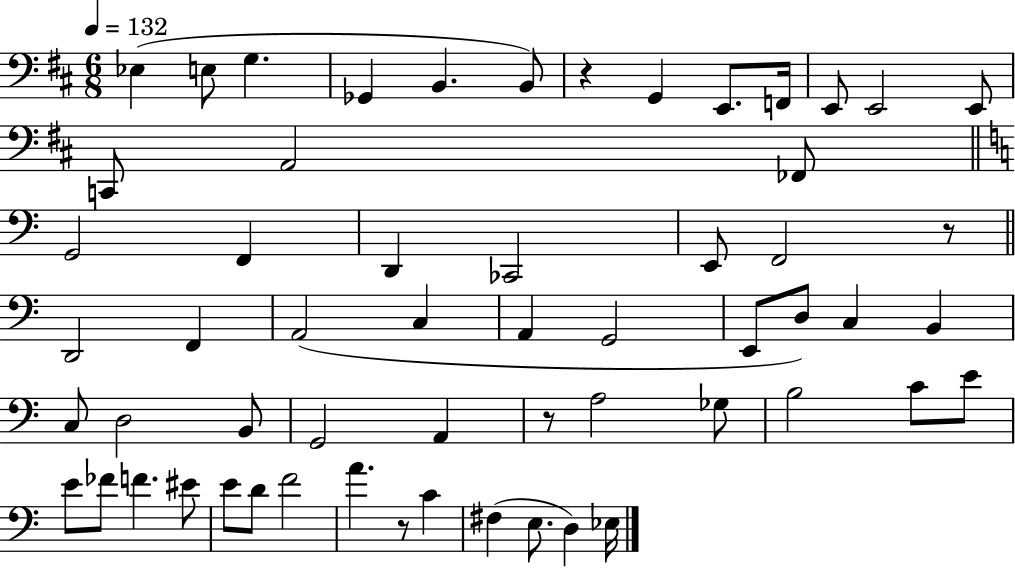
X:1
T:
M:6/8
L:1/8
Q:1/4=132
K:D clef=bass
(_E,2 =E, G,3 | _G,,2 B,,3 B,,) | z2 G,,2 E,,3/2 =F,,/2 | E,, E,,4 E,, |
=C,, A,,4 _F,, ||
K:C clef=bass
G,,4 F,,2 | D,,2 _C,,4 | E,, F,,4 z ||
K:Am clef=bass
D,,4 F,,2 | (A,,4 C,2 | A,,2 G,,4 | E,, D,) C,2 B,,2 |
C, D,4 B,, | G,,4 A,,2 | z A,4 _G, | B,4 C E |
E _F =F3 ^E | E D F4 | A3 z C2 | (^F,2 E,3/2 D,2) _E,/2 |]